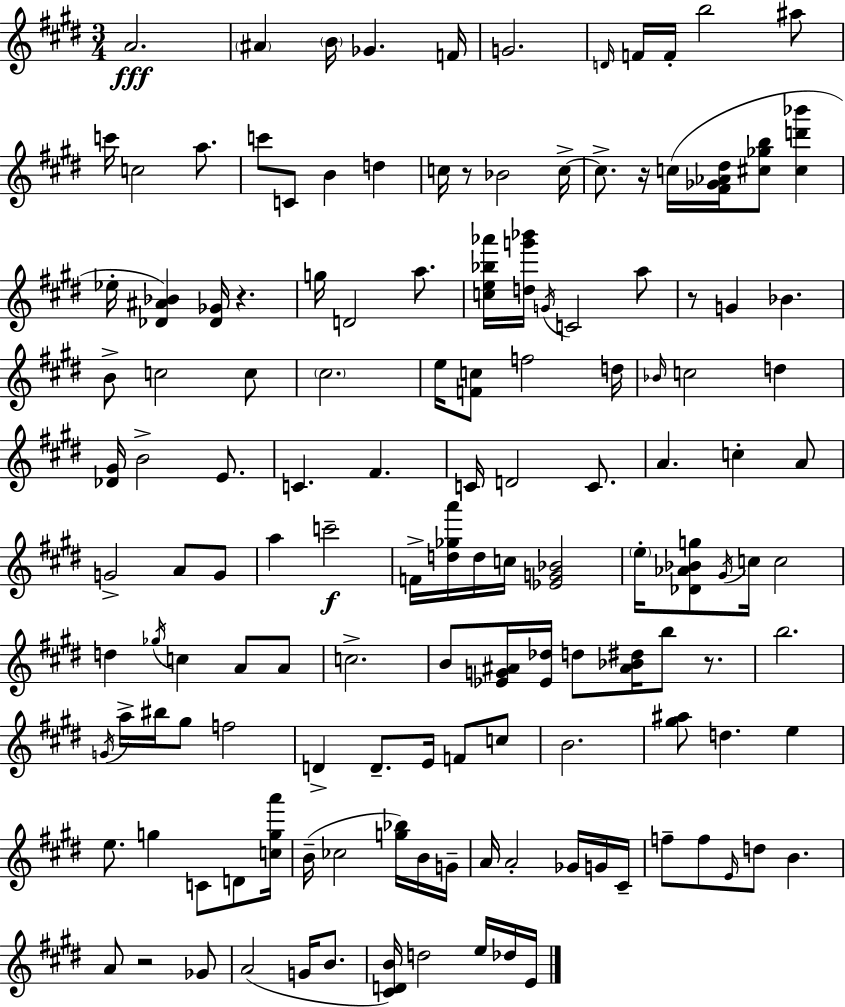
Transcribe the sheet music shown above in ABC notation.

X:1
T:
M:3/4
L:1/8
K:E
!fff!A6 | ^A2 B/2 _G3 =F/2 | =G6 | {=D/2} =F/2 .=F/2 b4 ^a |
=c'/2 =c4 a3/2 | =c' =C B2 =d2 | =c/2 z _B4 !accent!=c/2- | !accent!=c3/2 z/2 (=c/2 [F_G_Ad]/2 [^c_gb] [^c=d'_b']2 |
._e/2 [_D^A_B]2) [_D_G]/2 z3 | =g/2 =D4 a3/2 | [=ce_b_a']/2 [=d=g'_b']/2 {/=G/2} =C4 =a | z =G2 _B3 |
!accent!B =c4 =c | c6 | e/2 [=F=c] =f4 =d/2 | {_B/2} =c4 =d2 |
[_DG]/2 !accent!B4 E3/2 | =C3 F3 | =C/2 =D4 =C3/2 | A3 .=c2 A |
!accent!=G4 A =G | a2 !f!!tenuto!=c'4 | !accent!=F/2 [=d_ga']/2 =d/2 =c/2 [_E=G_B]4 | .e/2 [_D_A_B=g] {/^G/2} =c/2 =c4 |
=d2 {/_g/2} =c2 A A | !accent!=c6 | B [_E=G^A]/2 [_E_d]/2 =d [^A_B^d]/2 =b z3/2 | b6 |
{/=G/2} !accent!a/2 ^b/2 ^g =f4 | !accent!=D2 !tenuto!=D3/2 E/2 =F =c | B6 | [g^a] =d3 e2 |
e3/2 =g2 =C =D [=c=ga']/2 | (!tenuto!B/2 _c4 [=g_b]/2) =B/2 !tenuto!=G/2 | A/2 .A4 _G/2 =G/2 !tenuto!C/2 | !tenuto!=f =f {E/2} =d B3 |
A z4 _G | (A4 =G/2 B3/2 | [C=DB]/2) =d4 e/2 _d/2 E/2 |]